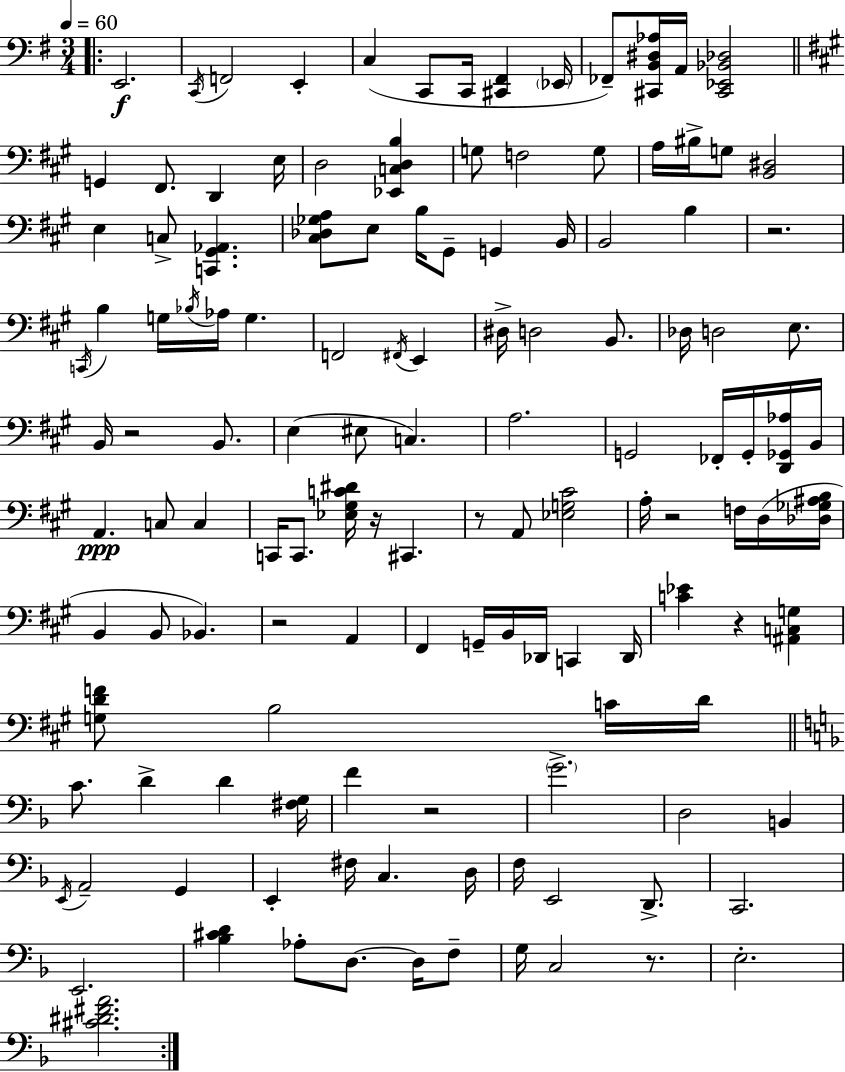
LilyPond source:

{
  \clef bass
  \numericTimeSignature
  \time 3/4
  \key g \major
  \tempo 4 = 60
  \repeat volta 2 { \bar ".|:" e,2.\f | \acciaccatura { c,16 } f,2 e,4-. | c4( c,8 c,16 <cis, fis,>4 \parenthesize ees,16 | fes,8--) <cis, b, dis aes>16 a,16 <cis, ees, bes, des>2 | \break \bar "||" \break \key a \major g,4 fis,8. d,4 e16 | d2 <ees, c d b>4 | g8 f2 g8 | a16 bis16-> g8 <b, dis>2 | \break e4 c8-> <c, gis, aes,>4. | <cis des ges a>8 e8 b16 gis,8-- g,4 b,16 | b,2 b4 | r2. | \break \acciaccatura { c,16 } b4 g16 \acciaccatura { bes16 } aes16 g4. | f,2 \acciaccatura { fis,16 } e,4 | dis16-> d2 b,8. | des16 d2 e8. | \break b,16 r2 b,8. | e4( eis8 c4.) | a2. | g,2 fes,16-. g,16-. <d, ges, aes>16 b,16 | \break a,4.\ppp c8 c4 | c,16 c,8. <ees gis c' dis'>16 r16 cis,4. | r8 a,8 <ees g cis'>2 | a16-. r2 f16 d16( <des ges ais b>16 | \break b,4 b,8 bes,4.) | r2 a,4 | fis,4 g,16-- b,16 des,16 c,4 des,16 | <c' ees'>4 r4 <ais, c g>4 | \break <g d' f'>8 b2 c'16 d'16 | \bar "||" \break \key f \major c'8. d'4-> d'4 <fis g>16 | f'4 r2 | \parenthesize g'2.-> | d2 b,4 | \break \acciaccatura { e,16 } a,2-- g,4 | e,4-. fis16 c4. d16 | f16 e,2 d,8.-> | c,2. | \break e,2. | <bes cis' d'>4 aes8-. d8.~ d16 f8-- | g16 c2 r8. | e2.-. | \break <cis' dis' fis' a'>2. | }
}